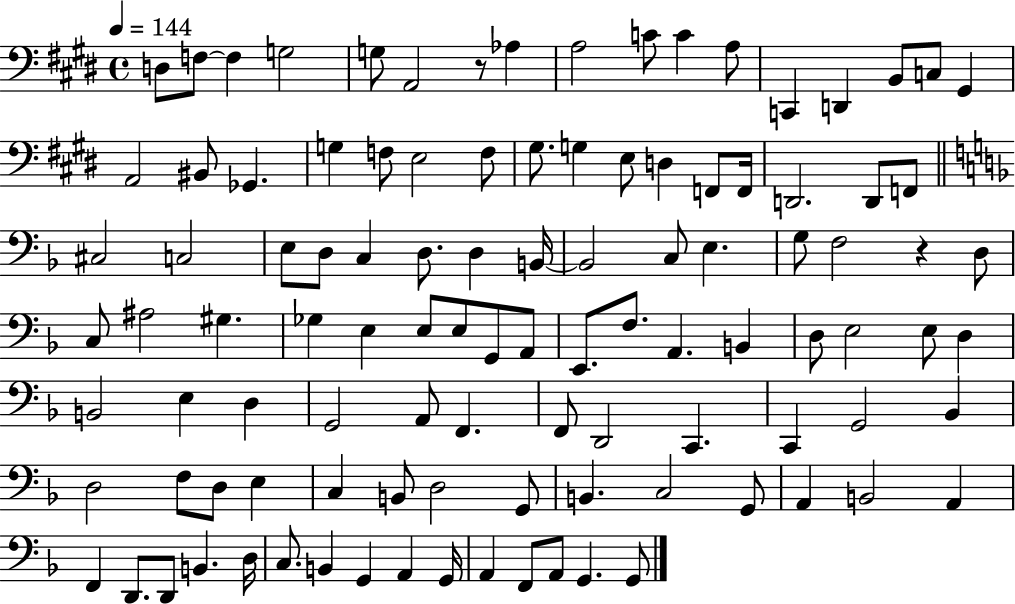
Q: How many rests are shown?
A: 2